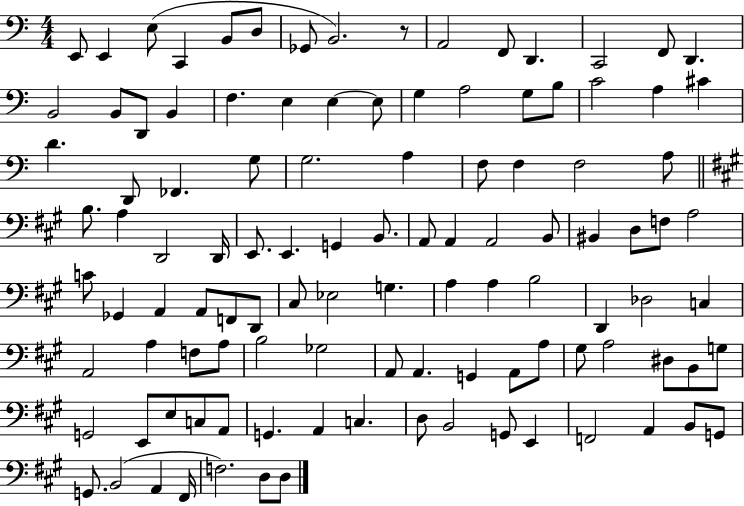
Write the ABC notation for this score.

X:1
T:
M:4/4
L:1/8
K:C clef=bass
E,, E,,2 (E, C,,2 B,, D, | _G,, B,,6) z | A,,4 F,, D,,3 | C,,4 F,, D,,3 |
B,,4 B,, D,, B,,2 | F,3 E,2 E,2- E, | G,2 A,4 G, B, | C4 A,2 ^C2 |
D3 D,, _F,,3 G, | G,6 A,2 | F, F,2 F,4 A, ||
K:A clef=bass
B,3/2 A,2 D,,4 D,,/2 | E,,3/2 E,,3 =G,,2 B,,3/2 | A,, A,,2 A,,4 B,, | ^B,,2 D, =F, A,4 |
=C _G,,2 A,,2 A,, =F,, D,, | C, _E,4 =G,3 | A,2 A,2 B,4 | D,,2 _D,4 =C,2 |
A,,4 A,2 =F, A, | B,4 _G,4 | A,, A,,3 =G,,2 A,, A, | G, A,4 ^D, B,, =G, |
=G,,4 E,, E, =C, A,, | =G,,3 A,,2 =C,3 | D, B,,4 =G,, E,,2 | =F,,4 A,,2 B,, =G,, |
=G,,3/2 (B,,4 A,,2 F,,/2 | =F,6) D, D, |]